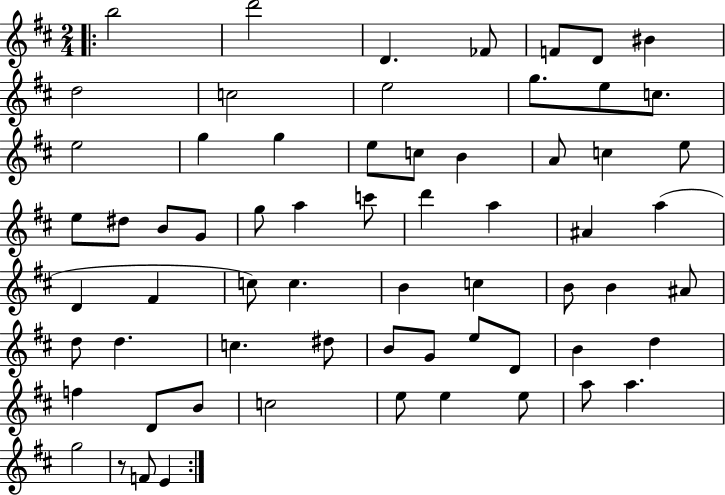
{
  \clef treble
  \numericTimeSignature
  \time 2/4
  \key d \major
  \repeat volta 2 { \bar ".|:" b''2 | d'''2 | d'4. fes'8 | f'8 d'8 bis'4 | \break d''2 | c''2 | e''2 | g''8. e''8 c''8. | \break e''2 | g''4 g''4 | e''8 c''8 b'4 | a'8 c''4 e''8 | \break e''8 dis''8 b'8 g'8 | g''8 a''4 c'''8 | d'''4 a''4 | ais'4 a''4( | \break d'4 fis'4 | c''8) c''4. | b'4 c''4 | b'8 b'4 ais'8 | \break d''8 d''4. | c''4. dis''8 | b'8 g'8 e''8 d'8 | b'4 d''4 | \break f''4 d'8 b'8 | c''2 | e''8 e''4 e''8 | a''8 a''4. | \break g''2 | r8 f'8 e'4 | }
}